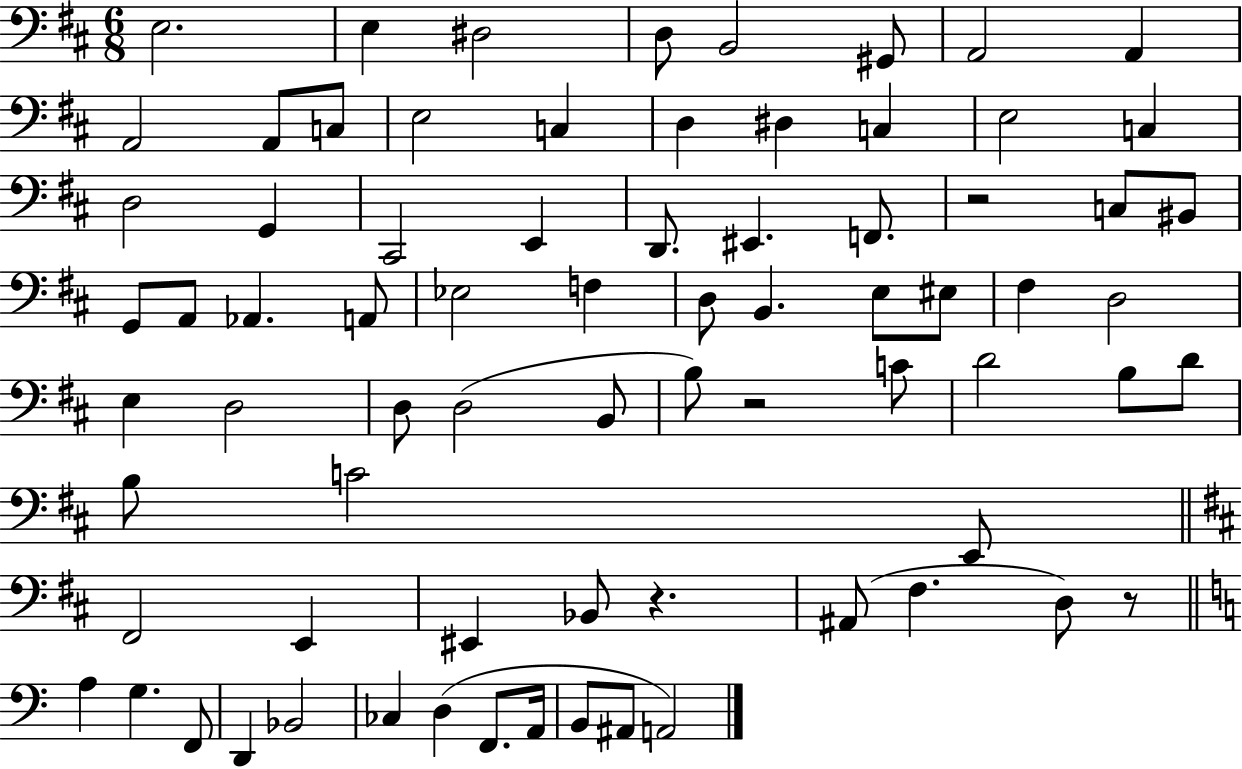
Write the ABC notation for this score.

X:1
T:
M:6/8
L:1/8
K:D clef=bass
E,6 | E,2 ^D,4 | D, B,,4 ^G,, | A,,4 A,,2 |
A,,4 A,, =C, | E,4 =C,2 | D,2 ^D,2 =C,2 | E,4 =C,2 |
D,4 G,,2 | C,,4 E,,2 | D,,3/2 ^E,,3 =F,,3/2 | z4 =C, ^B,, |
G,, A,, _A,,3 =A,, | _E,4 =F,2 | D, B,,3 E, ^E, | F,2 D,4 |
E,2 D,4 | D, (D,4 B,, | B,) z4 =C | D4 B, D |
B, =C4 E,, ||
K:D clef=bass
F,,4 E,,2 | ^E,,2 _B,, z3 | (^A,, F,3 D,) z ||
K:Am clef=bass
A,2 G,3 F,, | D,,2 _B,,4 | _C,2 (D,2 F,,3/2 A,,/2 | B,, ^A,, =A,,4) |]